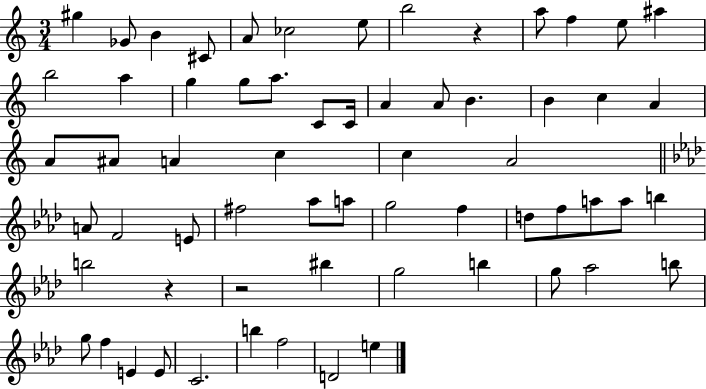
G#5/q Gb4/e B4/q C#4/e A4/e Cb5/h E5/e B5/h R/q A5/e F5/q E5/e A#5/q B5/h A5/q G5/q G5/e A5/e. C4/e C4/s A4/q A4/e B4/q. B4/q C5/q A4/q A4/e A#4/e A4/q C5/q C5/q A4/h A4/e F4/h E4/e F#5/h Ab5/e A5/e G5/h F5/q D5/e F5/e A5/e A5/e B5/q B5/h R/q R/h B#5/q G5/h B5/q G5/e Ab5/h B5/e G5/e F5/q E4/q E4/e C4/h. B5/q F5/h D4/h E5/q